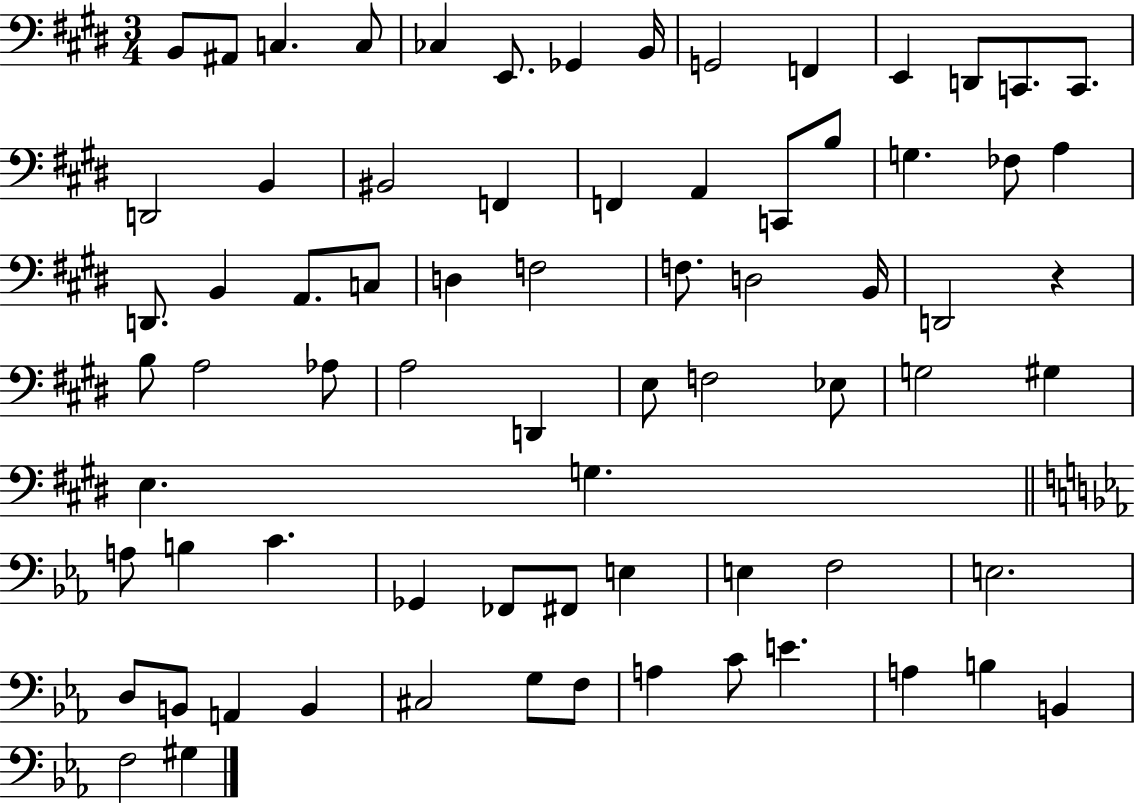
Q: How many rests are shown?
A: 1